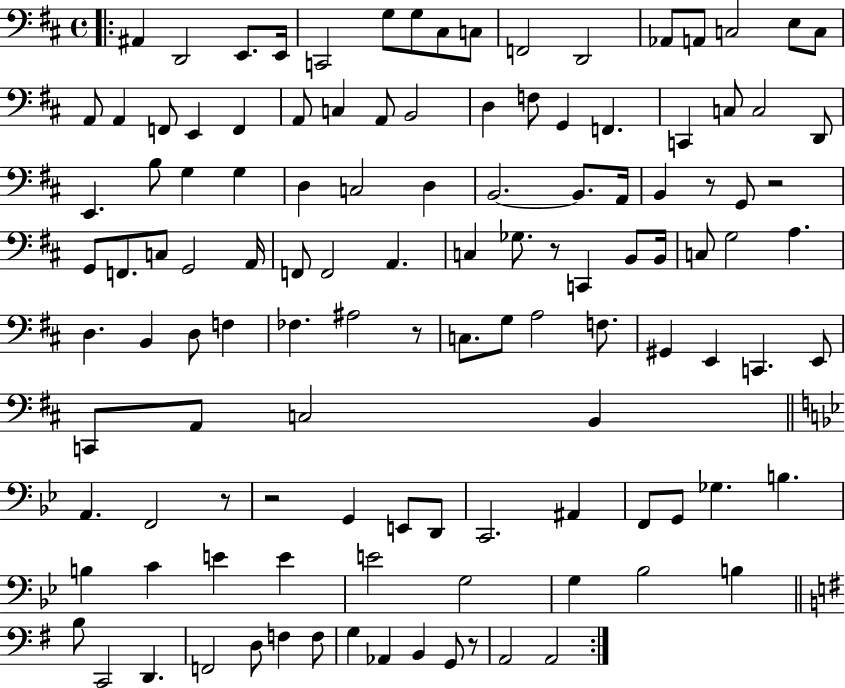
A#2/q D2/h E2/e. E2/s C2/h G3/e G3/e C#3/e C3/e F2/h D2/h Ab2/e A2/e C3/h E3/e C3/e A2/e A2/q F2/e E2/q F2/q A2/e C3/q A2/e B2/h D3/q F3/e G2/q F2/q. C2/q C3/e C3/h D2/e E2/q. B3/e G3/q G3/q D3/q C3/h D3/q B2/h. B2/e. A2/s B2/q R/e G2/e R/h G2/e F2/e. C3/e G2/h A2/s F2/e F2/h A2/q. C3/q Gb3/e. R/e C2/q B2/e B2/s C3/e G3/h A3/q. D3/q. B2/q D3/e F3/q Fb3/q. A#3/h R/e C3/e. G3/e A3/h F3/e. G#2/q E2/q C2/q. E2/e C2/e A2/e C3/h B2/q A2/q. F2/h R/e R/h G2/q E2/e D2/e C2/h. A#2/q F2/e G2/e Gb3/q. B3/q. B3/q C4/q E4/q E4/q E4/h G3/h G3/q Bb3/h B3/q B3/e C2/h D2/q. F2/h D3/e F3/q F3/e G3/q Ab2/q B2/q G2/e R/e A2/h A2/h